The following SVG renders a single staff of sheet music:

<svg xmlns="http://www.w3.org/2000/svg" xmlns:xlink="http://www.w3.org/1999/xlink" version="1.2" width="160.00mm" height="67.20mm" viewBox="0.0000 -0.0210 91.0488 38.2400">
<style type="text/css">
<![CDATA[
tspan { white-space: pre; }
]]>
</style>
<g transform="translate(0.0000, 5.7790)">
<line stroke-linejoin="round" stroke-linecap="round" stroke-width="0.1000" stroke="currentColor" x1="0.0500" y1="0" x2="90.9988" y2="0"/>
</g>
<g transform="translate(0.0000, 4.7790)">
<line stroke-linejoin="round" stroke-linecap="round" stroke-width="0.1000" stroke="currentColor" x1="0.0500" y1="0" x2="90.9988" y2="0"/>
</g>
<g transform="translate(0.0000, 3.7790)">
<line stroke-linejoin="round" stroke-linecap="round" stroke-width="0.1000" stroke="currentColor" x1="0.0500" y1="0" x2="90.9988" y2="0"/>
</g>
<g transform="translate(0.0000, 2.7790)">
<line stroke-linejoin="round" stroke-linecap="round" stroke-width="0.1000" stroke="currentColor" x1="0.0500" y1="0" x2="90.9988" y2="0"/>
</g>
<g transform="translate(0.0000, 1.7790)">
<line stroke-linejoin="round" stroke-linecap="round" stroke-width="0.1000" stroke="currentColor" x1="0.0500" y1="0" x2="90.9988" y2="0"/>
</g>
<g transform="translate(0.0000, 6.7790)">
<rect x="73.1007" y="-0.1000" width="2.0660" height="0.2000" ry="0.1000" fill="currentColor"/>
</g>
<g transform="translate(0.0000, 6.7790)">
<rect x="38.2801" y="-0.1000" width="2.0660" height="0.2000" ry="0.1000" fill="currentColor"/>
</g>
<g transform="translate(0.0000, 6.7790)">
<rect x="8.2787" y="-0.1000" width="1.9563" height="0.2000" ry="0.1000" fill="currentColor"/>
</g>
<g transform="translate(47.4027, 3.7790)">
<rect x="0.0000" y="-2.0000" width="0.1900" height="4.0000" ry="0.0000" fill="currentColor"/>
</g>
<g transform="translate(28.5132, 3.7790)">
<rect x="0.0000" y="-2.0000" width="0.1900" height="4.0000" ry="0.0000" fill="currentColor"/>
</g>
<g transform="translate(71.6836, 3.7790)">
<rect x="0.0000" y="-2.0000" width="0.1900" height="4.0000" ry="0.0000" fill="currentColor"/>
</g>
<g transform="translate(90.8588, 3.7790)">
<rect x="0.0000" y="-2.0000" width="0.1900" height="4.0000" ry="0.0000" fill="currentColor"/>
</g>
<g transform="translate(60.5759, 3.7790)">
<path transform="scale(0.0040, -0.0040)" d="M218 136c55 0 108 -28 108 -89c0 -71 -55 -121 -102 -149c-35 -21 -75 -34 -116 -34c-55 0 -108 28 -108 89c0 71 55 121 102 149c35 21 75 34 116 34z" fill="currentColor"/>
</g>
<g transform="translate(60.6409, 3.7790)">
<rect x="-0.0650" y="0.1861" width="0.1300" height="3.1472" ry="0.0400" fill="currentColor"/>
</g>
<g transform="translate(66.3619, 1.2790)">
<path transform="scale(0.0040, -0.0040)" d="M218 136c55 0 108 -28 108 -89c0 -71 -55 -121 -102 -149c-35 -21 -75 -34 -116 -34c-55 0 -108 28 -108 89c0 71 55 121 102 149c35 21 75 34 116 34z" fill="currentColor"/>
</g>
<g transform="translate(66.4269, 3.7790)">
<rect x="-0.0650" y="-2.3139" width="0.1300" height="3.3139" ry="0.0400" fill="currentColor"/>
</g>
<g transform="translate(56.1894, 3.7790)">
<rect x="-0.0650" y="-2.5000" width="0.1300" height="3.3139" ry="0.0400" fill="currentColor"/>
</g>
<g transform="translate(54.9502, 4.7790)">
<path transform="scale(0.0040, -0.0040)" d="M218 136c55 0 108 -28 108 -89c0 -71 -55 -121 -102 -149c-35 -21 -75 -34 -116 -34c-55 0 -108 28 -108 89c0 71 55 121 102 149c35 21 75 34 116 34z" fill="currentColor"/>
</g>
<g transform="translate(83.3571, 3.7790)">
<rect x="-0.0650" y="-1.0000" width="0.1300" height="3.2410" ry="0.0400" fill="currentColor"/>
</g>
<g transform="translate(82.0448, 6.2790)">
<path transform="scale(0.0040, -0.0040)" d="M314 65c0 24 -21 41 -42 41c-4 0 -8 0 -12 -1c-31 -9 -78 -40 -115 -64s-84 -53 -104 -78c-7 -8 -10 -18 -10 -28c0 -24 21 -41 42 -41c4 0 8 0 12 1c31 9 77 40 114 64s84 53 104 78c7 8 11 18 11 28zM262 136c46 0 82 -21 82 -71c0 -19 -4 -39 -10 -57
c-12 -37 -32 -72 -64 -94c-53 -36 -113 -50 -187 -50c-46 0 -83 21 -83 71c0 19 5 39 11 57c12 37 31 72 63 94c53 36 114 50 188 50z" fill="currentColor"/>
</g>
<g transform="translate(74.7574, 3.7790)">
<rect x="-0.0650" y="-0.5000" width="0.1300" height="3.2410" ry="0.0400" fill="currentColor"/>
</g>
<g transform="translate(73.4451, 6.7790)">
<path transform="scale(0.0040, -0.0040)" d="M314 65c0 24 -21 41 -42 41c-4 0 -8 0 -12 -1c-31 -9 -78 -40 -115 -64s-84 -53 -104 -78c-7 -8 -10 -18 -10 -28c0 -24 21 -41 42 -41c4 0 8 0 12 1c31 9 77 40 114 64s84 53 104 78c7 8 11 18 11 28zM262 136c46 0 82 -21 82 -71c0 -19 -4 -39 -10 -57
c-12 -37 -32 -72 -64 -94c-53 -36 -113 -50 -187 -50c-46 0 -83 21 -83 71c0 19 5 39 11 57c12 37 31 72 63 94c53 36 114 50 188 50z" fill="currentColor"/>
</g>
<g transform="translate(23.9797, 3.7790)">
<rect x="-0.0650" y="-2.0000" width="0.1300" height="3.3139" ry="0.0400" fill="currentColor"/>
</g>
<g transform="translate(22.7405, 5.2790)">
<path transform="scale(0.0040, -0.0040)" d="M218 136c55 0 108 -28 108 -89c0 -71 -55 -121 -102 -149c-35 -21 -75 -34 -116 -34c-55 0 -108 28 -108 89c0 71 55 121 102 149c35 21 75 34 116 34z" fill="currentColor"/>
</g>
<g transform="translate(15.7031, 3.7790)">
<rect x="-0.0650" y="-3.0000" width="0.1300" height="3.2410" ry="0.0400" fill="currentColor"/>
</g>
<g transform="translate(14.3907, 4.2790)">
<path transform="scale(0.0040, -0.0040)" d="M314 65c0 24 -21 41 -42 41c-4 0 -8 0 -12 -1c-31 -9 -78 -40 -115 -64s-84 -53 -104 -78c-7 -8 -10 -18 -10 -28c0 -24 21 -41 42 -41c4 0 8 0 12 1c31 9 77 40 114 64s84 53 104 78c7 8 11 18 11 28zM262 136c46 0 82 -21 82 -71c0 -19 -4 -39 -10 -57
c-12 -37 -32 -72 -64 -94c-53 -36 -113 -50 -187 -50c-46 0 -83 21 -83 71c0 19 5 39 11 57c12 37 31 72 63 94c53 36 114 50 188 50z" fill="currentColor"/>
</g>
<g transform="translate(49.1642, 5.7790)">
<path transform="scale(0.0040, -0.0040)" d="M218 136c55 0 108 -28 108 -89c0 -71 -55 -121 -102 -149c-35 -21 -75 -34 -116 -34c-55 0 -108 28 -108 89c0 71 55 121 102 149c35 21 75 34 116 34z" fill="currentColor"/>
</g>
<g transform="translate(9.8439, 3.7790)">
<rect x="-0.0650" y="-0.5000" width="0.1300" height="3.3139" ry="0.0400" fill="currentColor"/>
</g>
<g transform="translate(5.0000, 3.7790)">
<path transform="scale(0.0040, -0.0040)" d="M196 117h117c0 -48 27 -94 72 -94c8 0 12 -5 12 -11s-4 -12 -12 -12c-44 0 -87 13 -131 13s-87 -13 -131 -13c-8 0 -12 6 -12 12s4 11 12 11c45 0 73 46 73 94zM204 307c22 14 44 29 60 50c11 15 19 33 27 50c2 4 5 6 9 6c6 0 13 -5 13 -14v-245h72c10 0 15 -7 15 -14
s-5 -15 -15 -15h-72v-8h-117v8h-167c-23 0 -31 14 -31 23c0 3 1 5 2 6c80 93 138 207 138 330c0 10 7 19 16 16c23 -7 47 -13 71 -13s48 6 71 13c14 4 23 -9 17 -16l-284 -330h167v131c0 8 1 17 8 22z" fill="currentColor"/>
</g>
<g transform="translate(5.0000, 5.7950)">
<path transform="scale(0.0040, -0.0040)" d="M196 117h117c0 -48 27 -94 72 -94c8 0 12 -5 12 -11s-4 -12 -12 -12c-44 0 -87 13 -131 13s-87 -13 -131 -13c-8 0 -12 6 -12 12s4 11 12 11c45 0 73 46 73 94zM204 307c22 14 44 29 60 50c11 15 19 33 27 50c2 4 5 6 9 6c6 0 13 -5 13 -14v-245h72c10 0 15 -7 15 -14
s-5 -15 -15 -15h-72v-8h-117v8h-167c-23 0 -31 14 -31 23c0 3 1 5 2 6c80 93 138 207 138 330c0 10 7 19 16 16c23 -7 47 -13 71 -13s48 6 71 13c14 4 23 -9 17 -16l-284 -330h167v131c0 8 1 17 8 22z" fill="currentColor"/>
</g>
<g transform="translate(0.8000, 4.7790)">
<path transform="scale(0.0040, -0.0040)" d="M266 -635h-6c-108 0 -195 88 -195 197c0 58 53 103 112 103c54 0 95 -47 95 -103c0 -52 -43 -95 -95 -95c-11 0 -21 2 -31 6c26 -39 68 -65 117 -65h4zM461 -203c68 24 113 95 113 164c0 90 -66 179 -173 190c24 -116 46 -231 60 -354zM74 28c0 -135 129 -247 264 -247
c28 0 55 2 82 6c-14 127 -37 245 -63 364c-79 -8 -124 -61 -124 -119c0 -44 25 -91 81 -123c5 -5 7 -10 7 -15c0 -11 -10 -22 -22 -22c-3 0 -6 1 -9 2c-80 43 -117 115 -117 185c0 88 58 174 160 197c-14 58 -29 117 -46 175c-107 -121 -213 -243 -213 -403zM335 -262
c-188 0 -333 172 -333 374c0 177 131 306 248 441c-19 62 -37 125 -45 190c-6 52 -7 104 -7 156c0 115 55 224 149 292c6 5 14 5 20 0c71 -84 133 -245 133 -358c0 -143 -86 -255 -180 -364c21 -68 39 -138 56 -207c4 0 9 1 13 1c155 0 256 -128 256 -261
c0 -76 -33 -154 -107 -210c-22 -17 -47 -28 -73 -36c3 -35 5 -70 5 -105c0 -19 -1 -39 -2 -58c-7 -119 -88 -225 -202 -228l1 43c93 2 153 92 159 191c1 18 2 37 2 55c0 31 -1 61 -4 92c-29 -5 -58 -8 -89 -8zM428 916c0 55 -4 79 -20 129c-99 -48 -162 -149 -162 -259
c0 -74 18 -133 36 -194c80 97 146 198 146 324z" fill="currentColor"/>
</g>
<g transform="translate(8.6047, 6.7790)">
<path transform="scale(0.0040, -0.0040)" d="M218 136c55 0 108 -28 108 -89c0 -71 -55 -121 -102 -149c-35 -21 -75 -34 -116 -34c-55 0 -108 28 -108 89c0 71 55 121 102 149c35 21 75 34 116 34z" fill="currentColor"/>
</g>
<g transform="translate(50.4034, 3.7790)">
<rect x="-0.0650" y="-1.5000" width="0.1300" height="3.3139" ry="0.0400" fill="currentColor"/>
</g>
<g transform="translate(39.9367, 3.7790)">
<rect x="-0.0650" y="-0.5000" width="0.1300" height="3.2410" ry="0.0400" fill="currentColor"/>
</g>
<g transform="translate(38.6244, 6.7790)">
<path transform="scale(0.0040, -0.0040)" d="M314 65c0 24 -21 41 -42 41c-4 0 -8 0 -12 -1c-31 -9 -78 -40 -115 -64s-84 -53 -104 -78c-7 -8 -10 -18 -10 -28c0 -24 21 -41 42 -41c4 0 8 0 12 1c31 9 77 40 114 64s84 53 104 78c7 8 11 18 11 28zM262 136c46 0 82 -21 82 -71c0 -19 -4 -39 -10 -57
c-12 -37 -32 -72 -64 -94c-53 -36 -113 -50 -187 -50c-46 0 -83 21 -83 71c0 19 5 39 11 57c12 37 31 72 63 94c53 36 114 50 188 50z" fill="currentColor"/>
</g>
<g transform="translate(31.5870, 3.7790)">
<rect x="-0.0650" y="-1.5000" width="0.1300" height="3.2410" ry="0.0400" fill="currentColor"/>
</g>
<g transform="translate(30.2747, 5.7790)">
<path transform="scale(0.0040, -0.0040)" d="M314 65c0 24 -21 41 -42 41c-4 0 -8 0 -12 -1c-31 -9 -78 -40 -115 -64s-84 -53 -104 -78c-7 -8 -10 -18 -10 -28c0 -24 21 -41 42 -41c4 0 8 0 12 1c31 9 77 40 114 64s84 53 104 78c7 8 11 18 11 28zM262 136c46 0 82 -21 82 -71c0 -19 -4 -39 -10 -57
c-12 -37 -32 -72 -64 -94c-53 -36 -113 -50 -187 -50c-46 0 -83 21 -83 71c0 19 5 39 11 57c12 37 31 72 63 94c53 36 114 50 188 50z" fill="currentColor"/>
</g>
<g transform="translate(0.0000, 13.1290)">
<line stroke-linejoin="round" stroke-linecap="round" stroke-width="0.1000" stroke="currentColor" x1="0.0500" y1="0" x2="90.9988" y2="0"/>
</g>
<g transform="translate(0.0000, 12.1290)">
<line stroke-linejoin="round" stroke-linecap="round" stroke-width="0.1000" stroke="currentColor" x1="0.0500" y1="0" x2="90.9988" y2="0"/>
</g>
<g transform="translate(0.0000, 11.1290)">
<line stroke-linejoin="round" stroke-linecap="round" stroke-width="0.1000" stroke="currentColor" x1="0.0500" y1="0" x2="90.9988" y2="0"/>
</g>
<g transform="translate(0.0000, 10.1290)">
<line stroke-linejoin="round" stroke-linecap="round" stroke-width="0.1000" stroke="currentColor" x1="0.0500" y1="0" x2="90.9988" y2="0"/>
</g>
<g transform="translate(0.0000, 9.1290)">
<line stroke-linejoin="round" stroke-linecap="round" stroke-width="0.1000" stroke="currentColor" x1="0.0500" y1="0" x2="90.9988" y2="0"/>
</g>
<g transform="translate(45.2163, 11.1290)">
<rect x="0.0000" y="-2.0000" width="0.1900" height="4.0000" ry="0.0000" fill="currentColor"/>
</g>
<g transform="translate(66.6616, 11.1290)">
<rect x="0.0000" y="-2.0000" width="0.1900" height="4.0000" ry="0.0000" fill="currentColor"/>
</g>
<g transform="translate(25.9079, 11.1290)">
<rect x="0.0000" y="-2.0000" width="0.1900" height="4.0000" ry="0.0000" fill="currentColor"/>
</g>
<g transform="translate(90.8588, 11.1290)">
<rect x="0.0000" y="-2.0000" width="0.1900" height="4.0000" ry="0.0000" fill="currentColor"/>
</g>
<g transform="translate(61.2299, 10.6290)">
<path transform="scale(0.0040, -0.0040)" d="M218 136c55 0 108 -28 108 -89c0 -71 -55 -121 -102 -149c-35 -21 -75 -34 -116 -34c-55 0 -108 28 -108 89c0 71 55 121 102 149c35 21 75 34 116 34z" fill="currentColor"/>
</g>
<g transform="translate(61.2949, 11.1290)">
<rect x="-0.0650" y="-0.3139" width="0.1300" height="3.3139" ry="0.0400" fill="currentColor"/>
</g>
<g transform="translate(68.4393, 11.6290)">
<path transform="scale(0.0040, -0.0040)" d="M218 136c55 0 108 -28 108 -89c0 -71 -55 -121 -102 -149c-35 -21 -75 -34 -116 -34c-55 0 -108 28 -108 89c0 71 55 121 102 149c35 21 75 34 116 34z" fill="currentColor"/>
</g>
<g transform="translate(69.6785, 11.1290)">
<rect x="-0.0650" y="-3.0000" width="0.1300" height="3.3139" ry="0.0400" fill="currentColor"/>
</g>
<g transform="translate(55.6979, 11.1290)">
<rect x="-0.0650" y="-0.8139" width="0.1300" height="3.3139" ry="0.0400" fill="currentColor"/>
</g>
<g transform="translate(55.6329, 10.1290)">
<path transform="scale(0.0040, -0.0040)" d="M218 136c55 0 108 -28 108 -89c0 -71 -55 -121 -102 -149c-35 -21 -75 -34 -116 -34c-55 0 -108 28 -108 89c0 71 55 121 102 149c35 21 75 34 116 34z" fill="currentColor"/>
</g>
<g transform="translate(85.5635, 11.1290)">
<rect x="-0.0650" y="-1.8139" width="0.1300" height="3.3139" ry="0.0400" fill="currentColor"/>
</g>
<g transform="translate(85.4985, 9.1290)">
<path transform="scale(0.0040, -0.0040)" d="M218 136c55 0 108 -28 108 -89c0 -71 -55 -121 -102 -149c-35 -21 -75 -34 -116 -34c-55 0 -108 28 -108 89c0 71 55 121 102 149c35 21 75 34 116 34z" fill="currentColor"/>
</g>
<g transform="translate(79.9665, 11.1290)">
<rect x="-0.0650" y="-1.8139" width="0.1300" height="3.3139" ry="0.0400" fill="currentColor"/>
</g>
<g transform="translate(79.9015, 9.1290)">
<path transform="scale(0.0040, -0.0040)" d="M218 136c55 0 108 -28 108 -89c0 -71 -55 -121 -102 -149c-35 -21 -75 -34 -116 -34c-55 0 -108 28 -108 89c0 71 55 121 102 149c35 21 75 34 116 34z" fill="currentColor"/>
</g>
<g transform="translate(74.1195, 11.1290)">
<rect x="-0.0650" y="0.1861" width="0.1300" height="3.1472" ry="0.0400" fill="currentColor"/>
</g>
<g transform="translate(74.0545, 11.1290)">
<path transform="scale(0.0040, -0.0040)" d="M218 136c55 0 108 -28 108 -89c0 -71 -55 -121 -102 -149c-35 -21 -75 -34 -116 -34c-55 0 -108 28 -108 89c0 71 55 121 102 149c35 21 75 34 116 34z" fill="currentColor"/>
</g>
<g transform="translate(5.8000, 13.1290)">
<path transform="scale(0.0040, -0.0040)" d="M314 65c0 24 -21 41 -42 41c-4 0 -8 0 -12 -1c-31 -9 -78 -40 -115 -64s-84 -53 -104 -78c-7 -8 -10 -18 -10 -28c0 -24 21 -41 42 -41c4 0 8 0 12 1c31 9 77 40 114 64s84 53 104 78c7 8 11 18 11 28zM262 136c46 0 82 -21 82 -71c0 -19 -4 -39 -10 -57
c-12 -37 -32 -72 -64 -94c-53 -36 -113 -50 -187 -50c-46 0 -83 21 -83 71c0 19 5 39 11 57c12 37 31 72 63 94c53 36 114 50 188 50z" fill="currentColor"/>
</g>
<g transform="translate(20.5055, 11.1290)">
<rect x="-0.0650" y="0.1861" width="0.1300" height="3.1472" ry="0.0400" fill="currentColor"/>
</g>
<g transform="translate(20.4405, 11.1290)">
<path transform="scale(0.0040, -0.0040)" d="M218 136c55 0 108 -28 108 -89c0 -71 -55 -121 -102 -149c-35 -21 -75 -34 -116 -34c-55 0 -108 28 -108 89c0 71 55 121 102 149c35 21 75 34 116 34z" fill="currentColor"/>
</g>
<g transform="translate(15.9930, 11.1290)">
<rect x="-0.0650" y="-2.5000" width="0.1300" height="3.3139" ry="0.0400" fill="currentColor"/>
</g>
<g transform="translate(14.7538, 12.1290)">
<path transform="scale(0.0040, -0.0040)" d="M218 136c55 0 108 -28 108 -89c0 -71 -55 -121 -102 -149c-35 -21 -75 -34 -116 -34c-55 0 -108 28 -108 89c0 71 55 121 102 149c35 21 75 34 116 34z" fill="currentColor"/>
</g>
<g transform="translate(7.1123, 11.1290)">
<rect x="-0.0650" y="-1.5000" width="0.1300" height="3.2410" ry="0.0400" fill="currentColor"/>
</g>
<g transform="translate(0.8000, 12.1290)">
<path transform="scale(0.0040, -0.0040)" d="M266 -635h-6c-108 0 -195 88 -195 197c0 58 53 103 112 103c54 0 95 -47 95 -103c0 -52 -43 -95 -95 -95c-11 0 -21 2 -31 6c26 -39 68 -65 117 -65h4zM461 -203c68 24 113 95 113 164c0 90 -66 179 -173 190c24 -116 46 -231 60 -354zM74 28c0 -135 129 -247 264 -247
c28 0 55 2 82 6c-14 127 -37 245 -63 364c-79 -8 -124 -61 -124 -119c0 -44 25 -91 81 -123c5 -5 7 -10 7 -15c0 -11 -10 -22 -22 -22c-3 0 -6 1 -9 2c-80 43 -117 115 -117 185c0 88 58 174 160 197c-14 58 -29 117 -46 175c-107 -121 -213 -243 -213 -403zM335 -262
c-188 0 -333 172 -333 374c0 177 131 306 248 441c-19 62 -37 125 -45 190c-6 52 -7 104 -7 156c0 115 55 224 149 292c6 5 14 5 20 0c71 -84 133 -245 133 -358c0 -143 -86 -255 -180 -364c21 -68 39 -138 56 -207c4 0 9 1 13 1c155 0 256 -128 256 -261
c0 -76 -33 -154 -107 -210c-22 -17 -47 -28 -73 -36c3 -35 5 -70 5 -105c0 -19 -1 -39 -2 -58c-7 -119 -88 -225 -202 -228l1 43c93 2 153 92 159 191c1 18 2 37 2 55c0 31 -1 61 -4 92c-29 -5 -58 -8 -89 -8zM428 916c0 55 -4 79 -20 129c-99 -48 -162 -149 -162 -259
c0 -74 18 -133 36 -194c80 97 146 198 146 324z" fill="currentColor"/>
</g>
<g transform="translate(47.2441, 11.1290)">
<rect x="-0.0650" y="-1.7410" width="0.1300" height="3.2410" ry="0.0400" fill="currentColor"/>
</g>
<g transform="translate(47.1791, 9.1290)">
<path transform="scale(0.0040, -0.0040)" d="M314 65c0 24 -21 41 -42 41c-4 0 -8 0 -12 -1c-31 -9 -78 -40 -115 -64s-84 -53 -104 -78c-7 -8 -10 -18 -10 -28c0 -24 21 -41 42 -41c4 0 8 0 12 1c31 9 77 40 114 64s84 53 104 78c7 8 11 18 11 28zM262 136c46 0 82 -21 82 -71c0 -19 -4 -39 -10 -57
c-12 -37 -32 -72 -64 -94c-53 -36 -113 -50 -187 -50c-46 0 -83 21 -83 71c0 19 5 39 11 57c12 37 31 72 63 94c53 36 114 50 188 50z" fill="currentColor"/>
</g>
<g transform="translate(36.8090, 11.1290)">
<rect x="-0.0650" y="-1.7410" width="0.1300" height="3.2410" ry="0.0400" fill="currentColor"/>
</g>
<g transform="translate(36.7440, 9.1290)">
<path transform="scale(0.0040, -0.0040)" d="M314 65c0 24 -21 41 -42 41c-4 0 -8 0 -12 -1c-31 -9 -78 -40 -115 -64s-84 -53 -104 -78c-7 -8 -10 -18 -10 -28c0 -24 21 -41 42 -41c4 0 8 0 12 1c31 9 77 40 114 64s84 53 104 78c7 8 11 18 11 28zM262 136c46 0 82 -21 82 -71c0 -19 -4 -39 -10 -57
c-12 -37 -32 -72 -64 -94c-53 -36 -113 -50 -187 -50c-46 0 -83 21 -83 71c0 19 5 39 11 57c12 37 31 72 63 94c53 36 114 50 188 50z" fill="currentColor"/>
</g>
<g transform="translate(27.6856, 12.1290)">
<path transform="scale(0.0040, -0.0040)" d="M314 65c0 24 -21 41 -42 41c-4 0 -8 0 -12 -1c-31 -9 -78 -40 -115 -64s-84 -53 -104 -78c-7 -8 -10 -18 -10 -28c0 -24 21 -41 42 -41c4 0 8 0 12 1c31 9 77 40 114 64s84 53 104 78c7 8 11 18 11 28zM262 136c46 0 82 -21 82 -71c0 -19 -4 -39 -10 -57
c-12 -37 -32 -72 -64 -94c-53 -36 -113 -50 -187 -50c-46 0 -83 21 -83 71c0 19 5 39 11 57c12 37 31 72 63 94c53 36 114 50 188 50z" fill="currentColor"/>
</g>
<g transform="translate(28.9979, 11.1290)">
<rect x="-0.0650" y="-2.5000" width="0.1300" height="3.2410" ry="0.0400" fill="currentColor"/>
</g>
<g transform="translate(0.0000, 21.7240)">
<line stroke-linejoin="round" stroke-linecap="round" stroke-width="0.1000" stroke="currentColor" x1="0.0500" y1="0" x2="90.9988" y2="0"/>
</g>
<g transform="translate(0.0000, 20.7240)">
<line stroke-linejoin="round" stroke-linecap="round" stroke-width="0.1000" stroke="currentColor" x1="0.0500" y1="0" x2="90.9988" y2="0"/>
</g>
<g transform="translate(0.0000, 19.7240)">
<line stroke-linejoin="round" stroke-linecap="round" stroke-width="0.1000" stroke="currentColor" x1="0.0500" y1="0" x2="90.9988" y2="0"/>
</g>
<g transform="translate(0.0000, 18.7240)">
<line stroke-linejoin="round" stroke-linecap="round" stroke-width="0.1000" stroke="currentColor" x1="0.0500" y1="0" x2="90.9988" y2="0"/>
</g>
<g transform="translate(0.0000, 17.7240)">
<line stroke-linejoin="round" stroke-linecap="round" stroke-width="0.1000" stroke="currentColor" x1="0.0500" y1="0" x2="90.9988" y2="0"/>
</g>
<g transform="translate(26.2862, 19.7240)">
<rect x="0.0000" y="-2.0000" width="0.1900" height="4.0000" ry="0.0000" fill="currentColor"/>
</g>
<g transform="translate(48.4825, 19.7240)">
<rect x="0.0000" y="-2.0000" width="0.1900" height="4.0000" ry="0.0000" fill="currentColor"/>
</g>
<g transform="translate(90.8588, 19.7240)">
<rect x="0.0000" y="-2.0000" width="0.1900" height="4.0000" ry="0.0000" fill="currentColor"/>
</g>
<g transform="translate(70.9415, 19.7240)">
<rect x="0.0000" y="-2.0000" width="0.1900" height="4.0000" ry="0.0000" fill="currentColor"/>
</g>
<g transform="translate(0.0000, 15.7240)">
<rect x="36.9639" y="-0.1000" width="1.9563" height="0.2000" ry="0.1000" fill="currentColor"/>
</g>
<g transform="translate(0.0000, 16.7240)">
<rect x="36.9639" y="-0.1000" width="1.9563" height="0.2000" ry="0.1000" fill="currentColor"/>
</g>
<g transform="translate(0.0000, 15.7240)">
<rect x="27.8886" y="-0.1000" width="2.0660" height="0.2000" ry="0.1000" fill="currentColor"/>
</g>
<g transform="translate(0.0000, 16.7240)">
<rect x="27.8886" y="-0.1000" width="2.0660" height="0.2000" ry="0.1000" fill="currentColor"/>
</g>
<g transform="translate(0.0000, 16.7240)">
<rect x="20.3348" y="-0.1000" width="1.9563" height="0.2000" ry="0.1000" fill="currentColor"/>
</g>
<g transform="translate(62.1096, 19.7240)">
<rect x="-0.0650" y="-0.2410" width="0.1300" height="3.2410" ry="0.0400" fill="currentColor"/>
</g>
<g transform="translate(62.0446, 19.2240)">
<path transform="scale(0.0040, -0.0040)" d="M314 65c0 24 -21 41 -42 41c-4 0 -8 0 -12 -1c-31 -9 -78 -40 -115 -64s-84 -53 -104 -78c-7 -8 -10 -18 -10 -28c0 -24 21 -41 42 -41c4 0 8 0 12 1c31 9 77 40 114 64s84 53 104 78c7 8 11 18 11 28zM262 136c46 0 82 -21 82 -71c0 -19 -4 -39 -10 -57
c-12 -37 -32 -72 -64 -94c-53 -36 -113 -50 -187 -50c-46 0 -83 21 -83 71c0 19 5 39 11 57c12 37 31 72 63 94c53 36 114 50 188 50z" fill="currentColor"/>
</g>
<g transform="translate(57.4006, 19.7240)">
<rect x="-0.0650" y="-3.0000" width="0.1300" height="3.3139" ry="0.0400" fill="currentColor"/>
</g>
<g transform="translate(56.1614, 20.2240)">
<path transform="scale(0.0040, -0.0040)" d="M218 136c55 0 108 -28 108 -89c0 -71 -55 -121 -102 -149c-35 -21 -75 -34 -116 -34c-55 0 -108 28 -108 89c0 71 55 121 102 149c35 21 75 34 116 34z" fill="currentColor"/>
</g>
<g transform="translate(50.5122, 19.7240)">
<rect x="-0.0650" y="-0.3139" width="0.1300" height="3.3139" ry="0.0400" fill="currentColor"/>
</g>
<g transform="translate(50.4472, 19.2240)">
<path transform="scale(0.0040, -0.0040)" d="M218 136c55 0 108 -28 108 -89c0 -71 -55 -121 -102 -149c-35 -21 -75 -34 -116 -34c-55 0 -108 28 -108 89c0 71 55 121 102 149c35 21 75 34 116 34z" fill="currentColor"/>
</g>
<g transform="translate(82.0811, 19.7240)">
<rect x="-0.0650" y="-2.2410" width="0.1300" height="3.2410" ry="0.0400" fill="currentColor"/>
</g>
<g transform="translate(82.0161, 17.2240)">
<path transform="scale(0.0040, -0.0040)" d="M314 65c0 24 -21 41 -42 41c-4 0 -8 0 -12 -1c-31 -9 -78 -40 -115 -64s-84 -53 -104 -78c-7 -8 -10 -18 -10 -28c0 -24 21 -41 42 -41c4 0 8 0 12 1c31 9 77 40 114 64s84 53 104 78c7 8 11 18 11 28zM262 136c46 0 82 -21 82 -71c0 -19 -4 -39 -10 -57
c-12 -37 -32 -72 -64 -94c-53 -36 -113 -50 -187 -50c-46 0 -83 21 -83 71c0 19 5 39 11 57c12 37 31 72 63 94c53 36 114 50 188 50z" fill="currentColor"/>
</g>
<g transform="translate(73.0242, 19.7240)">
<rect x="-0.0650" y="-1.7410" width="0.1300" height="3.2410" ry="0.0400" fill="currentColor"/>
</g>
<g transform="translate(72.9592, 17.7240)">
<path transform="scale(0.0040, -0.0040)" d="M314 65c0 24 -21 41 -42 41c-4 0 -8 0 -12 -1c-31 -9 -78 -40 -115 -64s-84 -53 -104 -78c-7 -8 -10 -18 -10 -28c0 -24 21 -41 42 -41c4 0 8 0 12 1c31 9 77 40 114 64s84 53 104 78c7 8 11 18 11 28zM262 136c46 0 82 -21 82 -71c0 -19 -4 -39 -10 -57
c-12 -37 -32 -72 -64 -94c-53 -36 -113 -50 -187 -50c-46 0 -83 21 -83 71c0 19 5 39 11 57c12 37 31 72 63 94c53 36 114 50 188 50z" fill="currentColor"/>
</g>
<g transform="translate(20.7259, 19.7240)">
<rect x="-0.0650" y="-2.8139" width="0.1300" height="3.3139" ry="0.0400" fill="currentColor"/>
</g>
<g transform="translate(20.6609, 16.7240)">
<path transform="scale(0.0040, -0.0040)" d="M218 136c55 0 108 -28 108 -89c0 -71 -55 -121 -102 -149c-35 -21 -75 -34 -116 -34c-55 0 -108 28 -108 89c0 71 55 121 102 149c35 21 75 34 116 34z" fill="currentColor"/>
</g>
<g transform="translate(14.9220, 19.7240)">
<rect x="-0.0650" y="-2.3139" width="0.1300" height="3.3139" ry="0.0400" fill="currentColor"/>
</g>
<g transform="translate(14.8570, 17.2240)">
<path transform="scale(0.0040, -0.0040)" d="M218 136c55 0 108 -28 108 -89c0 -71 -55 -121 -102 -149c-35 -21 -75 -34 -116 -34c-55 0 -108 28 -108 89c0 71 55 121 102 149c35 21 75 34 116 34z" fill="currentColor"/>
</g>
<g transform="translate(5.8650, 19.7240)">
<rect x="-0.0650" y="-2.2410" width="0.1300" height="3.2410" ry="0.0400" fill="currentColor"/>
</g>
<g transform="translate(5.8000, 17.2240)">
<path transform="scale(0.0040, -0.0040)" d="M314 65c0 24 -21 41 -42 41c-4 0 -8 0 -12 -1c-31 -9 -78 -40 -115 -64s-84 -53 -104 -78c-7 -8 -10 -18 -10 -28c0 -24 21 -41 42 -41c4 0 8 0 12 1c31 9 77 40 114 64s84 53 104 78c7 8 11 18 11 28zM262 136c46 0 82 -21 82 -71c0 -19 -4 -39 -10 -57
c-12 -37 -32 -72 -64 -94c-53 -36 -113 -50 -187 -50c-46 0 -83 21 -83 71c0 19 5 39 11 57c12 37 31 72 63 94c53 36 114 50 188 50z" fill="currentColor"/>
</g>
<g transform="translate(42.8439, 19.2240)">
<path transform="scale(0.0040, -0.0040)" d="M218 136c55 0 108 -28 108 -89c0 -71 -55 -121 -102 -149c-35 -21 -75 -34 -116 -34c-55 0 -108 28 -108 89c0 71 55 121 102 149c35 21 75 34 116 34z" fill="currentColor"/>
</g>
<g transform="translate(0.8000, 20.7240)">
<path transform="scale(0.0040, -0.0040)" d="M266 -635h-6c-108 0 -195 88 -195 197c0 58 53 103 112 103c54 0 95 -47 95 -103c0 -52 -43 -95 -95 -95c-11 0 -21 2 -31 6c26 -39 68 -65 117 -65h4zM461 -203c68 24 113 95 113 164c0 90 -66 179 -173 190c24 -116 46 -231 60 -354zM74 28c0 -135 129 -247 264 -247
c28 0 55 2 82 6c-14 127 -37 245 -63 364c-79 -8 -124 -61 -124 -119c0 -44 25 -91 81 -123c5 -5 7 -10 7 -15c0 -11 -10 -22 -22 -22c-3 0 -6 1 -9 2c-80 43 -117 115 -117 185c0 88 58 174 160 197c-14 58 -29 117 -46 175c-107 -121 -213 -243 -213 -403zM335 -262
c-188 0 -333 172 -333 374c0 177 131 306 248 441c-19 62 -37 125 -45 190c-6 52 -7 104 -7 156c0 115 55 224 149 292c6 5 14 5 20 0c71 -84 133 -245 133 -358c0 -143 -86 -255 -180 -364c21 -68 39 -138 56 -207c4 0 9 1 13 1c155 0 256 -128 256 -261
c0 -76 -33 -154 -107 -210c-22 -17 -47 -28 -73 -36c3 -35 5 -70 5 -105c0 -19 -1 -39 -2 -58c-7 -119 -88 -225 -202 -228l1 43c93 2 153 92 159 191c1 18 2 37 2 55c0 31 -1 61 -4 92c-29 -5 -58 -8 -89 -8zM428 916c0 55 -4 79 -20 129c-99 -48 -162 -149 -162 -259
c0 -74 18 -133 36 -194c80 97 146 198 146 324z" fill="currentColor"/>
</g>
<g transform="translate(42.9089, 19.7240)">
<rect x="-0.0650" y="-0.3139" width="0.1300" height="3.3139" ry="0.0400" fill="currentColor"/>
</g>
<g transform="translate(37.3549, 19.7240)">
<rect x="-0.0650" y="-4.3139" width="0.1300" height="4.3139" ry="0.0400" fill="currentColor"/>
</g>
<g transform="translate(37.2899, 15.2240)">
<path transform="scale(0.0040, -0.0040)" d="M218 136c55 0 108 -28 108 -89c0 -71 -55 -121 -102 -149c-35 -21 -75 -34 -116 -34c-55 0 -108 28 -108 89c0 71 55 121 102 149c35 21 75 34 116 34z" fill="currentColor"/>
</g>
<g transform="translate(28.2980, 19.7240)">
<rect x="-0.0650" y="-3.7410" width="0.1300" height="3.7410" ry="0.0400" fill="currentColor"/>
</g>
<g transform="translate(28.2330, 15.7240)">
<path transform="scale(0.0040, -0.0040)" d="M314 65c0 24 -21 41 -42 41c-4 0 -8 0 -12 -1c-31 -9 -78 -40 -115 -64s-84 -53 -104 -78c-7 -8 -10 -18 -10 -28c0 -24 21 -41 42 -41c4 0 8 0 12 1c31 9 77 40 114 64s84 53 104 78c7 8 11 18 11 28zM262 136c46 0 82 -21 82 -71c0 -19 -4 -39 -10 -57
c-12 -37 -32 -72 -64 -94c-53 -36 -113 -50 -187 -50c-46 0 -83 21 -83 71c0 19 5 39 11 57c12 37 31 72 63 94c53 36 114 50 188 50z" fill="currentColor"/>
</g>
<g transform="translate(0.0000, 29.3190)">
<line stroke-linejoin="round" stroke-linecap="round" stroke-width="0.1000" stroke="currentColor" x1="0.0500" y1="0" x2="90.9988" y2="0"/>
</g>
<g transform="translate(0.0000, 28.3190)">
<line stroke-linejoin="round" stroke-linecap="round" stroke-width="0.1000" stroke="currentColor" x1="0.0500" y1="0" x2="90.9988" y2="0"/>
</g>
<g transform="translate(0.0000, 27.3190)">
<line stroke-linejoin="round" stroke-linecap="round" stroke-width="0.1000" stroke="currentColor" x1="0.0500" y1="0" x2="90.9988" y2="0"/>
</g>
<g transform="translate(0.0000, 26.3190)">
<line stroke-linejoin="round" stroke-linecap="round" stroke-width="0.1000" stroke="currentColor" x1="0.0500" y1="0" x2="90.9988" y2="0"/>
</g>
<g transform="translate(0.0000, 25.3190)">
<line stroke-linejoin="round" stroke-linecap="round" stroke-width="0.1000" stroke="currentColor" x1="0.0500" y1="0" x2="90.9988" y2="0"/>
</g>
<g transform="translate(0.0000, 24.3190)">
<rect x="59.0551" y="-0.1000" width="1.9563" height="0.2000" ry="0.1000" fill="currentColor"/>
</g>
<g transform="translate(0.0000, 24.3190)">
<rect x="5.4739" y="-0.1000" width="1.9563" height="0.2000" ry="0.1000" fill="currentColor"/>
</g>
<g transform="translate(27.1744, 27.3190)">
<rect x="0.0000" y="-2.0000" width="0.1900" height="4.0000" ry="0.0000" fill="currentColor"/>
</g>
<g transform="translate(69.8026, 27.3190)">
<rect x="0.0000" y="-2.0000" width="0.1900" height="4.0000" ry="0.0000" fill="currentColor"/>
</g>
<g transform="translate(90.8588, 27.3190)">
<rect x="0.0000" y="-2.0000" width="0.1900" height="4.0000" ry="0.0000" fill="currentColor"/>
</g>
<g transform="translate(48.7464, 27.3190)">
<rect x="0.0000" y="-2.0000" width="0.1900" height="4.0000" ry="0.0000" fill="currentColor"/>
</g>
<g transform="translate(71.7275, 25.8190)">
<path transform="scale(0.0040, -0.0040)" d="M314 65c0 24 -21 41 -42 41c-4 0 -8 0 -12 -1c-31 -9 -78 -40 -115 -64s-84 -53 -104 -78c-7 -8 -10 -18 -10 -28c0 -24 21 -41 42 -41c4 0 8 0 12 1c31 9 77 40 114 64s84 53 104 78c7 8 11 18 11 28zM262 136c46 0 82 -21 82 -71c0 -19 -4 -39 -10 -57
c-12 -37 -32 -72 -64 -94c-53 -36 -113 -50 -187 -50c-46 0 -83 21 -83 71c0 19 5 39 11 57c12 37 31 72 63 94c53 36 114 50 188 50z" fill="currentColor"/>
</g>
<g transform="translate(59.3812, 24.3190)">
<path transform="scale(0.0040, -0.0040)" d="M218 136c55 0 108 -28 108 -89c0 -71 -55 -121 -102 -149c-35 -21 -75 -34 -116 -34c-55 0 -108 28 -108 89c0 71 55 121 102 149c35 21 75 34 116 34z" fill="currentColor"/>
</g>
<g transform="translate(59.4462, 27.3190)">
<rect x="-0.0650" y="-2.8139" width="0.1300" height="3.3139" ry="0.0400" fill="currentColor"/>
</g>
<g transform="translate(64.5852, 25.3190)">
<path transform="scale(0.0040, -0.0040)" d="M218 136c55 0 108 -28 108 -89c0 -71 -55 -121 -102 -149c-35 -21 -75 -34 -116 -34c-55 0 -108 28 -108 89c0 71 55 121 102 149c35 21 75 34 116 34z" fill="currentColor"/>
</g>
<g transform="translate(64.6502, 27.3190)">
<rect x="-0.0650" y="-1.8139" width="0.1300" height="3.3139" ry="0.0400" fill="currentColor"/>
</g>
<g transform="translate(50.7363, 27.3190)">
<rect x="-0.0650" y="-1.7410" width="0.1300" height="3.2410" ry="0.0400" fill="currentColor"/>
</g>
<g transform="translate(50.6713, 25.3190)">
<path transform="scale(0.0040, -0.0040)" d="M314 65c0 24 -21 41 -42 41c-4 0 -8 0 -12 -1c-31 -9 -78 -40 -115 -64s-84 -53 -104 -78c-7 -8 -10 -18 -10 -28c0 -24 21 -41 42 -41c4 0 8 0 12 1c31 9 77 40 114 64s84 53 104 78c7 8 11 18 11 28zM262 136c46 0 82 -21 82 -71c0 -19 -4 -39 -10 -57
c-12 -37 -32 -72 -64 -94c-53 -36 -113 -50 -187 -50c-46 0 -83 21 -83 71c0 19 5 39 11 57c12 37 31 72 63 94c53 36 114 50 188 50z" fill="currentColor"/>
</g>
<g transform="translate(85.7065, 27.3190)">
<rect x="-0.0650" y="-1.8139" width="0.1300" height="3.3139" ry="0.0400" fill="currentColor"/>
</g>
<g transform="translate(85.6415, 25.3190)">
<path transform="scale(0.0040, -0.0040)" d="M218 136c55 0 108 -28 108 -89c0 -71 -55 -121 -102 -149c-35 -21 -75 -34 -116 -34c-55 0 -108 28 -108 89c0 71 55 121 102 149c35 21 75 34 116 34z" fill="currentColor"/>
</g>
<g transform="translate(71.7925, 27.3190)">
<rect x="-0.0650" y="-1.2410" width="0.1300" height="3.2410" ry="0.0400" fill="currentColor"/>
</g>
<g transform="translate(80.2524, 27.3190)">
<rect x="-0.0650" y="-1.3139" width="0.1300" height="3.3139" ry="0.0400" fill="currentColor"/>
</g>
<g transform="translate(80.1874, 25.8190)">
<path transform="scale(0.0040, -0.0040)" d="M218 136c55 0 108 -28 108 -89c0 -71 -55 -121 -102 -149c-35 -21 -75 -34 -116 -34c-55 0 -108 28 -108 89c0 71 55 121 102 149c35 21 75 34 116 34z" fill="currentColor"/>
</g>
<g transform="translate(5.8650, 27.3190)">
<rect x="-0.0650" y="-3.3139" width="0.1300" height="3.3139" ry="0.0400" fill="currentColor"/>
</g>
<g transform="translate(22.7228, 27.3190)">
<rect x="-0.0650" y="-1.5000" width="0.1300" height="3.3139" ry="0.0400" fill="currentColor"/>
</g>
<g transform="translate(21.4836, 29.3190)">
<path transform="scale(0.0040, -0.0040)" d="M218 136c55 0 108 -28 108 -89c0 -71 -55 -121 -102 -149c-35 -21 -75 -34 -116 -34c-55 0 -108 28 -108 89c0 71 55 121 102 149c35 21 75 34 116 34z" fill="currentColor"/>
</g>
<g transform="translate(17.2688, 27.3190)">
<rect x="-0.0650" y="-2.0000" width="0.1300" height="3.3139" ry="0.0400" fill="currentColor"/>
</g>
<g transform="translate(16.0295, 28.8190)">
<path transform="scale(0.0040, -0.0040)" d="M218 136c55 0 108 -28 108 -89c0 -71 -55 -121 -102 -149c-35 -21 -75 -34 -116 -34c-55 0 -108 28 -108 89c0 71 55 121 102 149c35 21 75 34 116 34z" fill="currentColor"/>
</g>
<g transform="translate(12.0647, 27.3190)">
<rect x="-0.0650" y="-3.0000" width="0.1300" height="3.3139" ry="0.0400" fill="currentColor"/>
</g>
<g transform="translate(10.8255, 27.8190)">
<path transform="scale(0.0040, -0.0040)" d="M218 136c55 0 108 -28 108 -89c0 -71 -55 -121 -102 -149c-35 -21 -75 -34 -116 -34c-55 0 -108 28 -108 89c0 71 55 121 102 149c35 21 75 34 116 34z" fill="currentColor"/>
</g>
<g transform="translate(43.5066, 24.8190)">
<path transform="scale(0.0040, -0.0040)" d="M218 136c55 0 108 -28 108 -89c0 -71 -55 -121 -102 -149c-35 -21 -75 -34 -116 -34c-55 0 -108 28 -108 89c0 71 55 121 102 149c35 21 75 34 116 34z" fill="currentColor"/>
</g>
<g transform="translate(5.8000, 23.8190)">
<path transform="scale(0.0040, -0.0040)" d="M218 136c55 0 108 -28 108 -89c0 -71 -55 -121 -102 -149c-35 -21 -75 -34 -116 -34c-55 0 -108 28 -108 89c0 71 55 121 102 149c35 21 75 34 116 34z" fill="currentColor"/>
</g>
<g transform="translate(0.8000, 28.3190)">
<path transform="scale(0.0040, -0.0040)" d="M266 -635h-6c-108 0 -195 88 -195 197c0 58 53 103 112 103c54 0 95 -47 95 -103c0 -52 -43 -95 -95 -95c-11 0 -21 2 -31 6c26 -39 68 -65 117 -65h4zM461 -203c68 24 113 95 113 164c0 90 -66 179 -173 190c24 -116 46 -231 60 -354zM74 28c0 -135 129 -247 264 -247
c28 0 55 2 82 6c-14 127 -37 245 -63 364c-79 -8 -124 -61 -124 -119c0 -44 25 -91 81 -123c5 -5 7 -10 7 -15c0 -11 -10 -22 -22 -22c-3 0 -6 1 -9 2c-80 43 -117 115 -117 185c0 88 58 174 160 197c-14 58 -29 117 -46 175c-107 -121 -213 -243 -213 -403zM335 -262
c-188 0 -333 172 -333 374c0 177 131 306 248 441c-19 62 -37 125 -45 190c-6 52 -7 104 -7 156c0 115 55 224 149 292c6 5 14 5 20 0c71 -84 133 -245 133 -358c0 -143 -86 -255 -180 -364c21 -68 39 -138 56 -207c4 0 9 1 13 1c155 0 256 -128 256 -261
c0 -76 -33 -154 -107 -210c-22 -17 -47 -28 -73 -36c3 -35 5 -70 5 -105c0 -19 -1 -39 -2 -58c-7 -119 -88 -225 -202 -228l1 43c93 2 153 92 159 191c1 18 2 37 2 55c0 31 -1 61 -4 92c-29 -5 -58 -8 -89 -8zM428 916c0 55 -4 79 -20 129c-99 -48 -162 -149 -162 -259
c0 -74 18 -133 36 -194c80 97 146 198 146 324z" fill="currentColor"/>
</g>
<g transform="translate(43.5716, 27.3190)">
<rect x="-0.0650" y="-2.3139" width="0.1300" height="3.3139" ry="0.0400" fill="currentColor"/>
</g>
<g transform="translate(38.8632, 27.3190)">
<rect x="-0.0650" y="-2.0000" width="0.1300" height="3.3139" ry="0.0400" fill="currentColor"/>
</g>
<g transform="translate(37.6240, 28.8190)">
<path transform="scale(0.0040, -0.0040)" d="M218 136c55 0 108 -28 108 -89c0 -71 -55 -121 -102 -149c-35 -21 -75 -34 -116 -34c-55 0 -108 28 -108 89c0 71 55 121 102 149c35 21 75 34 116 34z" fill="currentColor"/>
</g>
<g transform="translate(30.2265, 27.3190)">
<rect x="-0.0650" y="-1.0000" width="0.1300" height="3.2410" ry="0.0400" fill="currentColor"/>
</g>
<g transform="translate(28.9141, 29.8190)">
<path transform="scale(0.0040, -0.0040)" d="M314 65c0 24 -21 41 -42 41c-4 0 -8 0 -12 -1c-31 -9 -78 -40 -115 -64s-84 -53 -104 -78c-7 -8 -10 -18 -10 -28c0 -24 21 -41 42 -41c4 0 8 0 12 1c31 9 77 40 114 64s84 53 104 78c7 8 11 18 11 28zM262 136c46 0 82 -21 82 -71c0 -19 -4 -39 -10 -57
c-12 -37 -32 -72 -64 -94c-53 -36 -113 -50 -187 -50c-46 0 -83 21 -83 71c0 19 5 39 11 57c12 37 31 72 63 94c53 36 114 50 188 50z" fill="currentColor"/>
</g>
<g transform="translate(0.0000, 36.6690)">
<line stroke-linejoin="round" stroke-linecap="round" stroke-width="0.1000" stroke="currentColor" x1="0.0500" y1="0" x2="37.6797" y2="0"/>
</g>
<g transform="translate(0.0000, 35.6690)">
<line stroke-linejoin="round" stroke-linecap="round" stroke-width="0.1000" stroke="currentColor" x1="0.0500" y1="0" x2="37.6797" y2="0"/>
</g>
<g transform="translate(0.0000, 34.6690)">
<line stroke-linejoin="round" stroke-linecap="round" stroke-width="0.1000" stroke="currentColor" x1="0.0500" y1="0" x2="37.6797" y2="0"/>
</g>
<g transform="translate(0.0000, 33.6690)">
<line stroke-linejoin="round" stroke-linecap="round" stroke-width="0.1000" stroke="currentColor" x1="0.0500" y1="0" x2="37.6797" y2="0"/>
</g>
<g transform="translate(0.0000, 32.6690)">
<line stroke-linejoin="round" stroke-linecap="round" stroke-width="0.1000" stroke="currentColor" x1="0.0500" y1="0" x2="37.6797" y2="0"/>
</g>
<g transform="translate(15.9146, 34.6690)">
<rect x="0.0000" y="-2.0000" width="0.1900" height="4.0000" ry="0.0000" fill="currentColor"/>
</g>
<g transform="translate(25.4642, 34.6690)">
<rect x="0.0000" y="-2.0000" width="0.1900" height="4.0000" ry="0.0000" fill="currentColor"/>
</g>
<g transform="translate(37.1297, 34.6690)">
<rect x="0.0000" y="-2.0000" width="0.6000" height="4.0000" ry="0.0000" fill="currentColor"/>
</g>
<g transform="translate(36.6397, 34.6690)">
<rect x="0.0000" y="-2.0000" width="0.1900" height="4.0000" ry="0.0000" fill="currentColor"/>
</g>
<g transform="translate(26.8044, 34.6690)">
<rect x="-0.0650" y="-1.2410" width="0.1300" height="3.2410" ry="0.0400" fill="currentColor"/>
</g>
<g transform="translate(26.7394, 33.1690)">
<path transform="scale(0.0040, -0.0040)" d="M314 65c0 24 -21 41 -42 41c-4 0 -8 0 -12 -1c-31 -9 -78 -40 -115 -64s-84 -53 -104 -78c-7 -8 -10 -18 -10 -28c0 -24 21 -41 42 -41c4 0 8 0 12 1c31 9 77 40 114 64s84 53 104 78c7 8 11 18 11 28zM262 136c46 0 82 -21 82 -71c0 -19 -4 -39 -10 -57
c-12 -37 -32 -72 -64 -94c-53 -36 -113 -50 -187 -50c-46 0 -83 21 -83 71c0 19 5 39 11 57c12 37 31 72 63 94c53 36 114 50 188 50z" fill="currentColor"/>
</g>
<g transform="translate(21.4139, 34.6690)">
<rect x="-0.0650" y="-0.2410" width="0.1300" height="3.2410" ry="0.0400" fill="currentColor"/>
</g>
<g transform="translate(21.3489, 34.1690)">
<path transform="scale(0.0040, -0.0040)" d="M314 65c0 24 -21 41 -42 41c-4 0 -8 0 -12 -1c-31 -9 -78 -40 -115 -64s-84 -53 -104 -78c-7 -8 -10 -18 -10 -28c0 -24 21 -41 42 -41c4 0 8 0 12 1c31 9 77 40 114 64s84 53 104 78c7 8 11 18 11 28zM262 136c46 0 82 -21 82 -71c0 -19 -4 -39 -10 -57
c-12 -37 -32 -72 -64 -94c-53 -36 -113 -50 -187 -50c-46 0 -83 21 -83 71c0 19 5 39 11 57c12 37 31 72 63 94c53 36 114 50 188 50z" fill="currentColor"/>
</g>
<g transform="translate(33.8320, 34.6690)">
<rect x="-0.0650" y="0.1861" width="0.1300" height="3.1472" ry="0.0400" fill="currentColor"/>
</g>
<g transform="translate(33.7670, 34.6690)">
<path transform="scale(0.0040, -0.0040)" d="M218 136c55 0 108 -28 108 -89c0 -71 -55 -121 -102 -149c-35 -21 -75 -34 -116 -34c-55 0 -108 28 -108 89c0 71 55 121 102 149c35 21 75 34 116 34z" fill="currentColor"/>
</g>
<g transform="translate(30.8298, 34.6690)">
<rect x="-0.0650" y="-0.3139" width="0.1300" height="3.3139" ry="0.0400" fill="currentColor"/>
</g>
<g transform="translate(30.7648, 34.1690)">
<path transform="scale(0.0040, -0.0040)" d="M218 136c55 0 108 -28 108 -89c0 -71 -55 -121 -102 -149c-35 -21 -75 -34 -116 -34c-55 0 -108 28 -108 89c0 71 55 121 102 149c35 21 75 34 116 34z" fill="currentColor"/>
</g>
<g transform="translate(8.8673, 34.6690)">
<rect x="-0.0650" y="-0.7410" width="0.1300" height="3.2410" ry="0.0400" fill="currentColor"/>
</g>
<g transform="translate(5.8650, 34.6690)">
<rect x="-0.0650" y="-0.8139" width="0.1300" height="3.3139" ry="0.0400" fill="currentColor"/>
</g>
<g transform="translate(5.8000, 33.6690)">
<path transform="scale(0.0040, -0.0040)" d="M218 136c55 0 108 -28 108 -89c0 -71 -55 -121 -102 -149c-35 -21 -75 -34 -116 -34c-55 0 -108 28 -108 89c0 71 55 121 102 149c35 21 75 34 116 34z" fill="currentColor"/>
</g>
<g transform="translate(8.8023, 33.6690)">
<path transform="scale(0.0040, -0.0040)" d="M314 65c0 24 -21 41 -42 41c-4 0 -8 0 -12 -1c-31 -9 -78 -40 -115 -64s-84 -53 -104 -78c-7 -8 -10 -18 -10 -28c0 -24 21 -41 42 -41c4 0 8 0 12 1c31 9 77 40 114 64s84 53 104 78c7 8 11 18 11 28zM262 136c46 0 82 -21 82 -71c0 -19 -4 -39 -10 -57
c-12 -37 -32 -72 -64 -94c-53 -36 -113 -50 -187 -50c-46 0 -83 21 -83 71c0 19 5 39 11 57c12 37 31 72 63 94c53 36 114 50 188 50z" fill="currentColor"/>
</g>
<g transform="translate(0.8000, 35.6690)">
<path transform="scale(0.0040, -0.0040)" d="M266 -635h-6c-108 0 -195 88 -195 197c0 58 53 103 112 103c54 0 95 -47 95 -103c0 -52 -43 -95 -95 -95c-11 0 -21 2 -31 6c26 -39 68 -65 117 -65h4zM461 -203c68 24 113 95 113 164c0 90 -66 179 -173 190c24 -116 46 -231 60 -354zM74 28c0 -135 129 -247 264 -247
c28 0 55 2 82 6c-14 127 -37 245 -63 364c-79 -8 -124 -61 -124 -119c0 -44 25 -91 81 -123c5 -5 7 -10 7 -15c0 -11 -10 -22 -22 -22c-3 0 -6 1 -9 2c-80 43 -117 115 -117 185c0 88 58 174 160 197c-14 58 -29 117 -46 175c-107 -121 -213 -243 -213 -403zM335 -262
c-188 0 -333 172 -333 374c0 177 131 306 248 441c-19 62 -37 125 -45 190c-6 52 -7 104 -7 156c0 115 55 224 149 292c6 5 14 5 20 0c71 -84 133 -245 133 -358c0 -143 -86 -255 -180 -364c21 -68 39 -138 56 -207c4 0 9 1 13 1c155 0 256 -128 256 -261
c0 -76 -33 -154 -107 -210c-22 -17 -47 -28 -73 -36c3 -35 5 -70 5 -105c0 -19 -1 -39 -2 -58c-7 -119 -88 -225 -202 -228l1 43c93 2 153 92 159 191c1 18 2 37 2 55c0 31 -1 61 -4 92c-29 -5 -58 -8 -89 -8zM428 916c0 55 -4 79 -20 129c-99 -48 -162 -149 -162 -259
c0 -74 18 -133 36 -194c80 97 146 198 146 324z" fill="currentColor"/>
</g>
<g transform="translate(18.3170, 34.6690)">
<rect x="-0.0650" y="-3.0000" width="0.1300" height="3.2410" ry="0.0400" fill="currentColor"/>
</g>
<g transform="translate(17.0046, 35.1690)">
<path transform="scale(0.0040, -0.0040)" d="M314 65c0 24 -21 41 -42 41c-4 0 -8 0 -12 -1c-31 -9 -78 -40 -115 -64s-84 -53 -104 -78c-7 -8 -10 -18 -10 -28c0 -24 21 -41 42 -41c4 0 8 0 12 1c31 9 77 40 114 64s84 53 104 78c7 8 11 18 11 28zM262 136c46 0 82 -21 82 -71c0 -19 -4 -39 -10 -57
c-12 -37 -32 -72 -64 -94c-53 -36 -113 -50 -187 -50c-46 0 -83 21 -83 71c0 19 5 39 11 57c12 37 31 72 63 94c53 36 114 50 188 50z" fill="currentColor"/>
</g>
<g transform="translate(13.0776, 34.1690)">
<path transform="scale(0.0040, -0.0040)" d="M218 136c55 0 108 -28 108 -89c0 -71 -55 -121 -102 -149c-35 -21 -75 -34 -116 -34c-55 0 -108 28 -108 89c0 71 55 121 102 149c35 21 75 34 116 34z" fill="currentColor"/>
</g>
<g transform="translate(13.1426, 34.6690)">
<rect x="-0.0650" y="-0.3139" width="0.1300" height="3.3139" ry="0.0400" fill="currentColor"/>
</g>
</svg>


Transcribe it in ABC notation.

X:1
T:
M:4/4
L:1/8
K:C
C2 A4 F2 | E4 C4 | E2 G2 B2 g2 | C4 D4 |
E4 G2 B2 | G4 f4 | f4 d2 c2 | A2 B2 f2 f2 |
g4 g2 a2 | c'4 d'2 c2 | c2 A2 c4 | f4 g4 |
b2 A2 F2 E2 | D4 F2 g2 | f4 a2 f2 | e4 e2 f2 |
d2 d4 c2 | A4 c4 | e4 c2 B2 |]